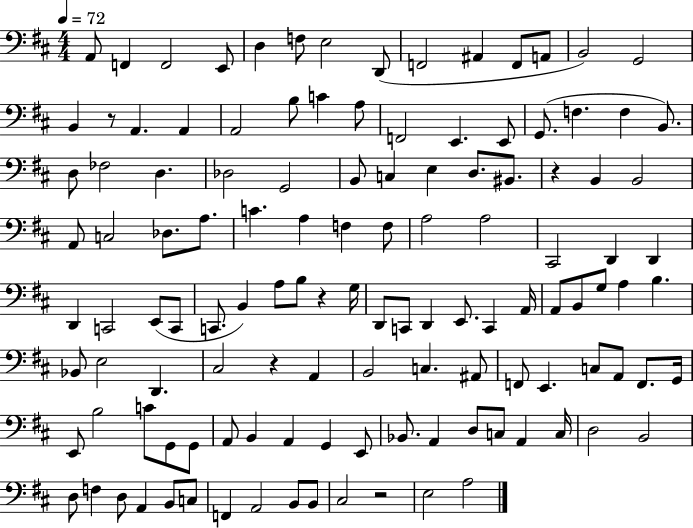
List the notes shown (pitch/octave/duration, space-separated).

A2/e F2/q F2/h E2/e D3/q F3/e E3/h D2/e F2/h A#2/q F2/e A2/e B2/h G2/h B2/q R/e A2/q. A2/q A2/h B3/e C4/q A3/e F2/h E2/q. E2/e G2/e. F3/q. F3/q B2/e. D3/e Fb3/h D3/q. Db3/h G2/h B2/e C3/q E3/q D3/e. B#2/e. R/q B2/q B2/h A2/e C3/h Db3/e. A3/e. C4/q. A3/q F3/q F3/e A3/h A3/h C#2/h D2/q D2/q D2/q C2/h E2/e C2/e C2/e. B2/q A3/e B3/e R/q G3/s D2/e C2/e D2/q E2/e. C2/q A2/s A2/e B2/e G3/e A3/q B3/q. Bb2/e E3/h D2/q. C#3/h R/q A2/q B2/h C3/q. A#2/e F2/e E2/q. C3/e A2/e F2/e. G2/s E2/e B3/h C4/e G2/e G2/e A2/e B2/q A2/q G2/q E2/e Bb2/e. A2/q D3/e C3/e A2/q C3/s D3/h B2/h D3/e F3/q D3/e A2/q B2/e C3/e F2/q A2/h B2/e B2/e C#3/h R/h E3/h A3/h